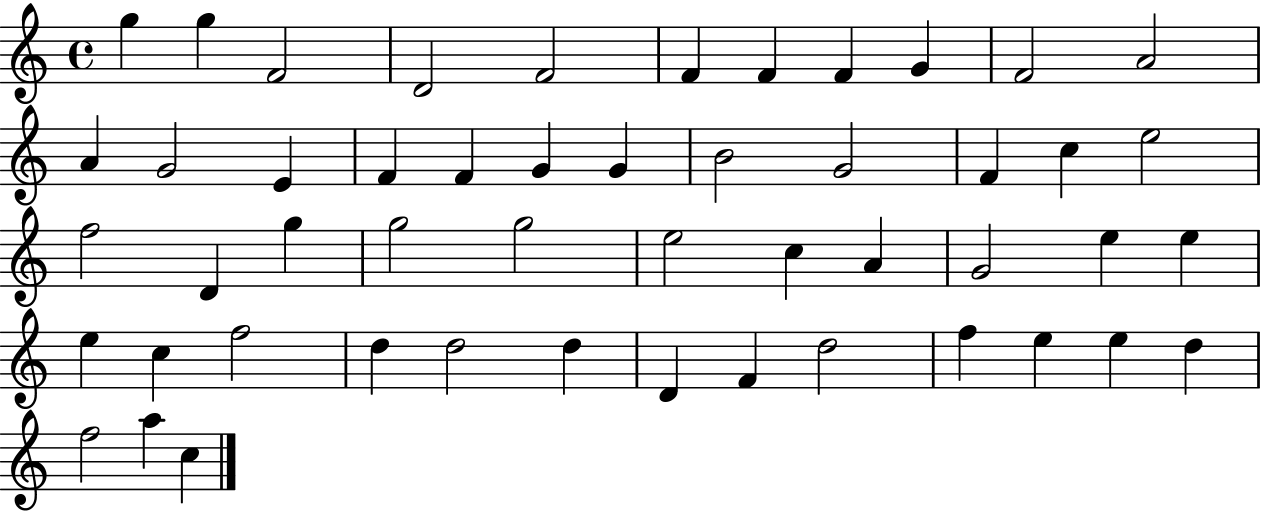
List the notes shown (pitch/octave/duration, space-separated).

G5/q G5/q F4/h D4/h F4/h F4/q F4/q F4/q G4/q F4/h A4/h A4/q G4/h E4/q F4/q F4/q G4/q G4/q B4/h G4/h F4/q C5/q E5/h F5/h D4/q G5/q G5/h G5/h E5/h C5/q A4/q G4/h E5/q E5/q E5/q C5/q F5/h D5/q D5/h D5/q D4/q F4/q D5/h F5/q E5/q E5/q D5/q F5/h A5/q C5/q